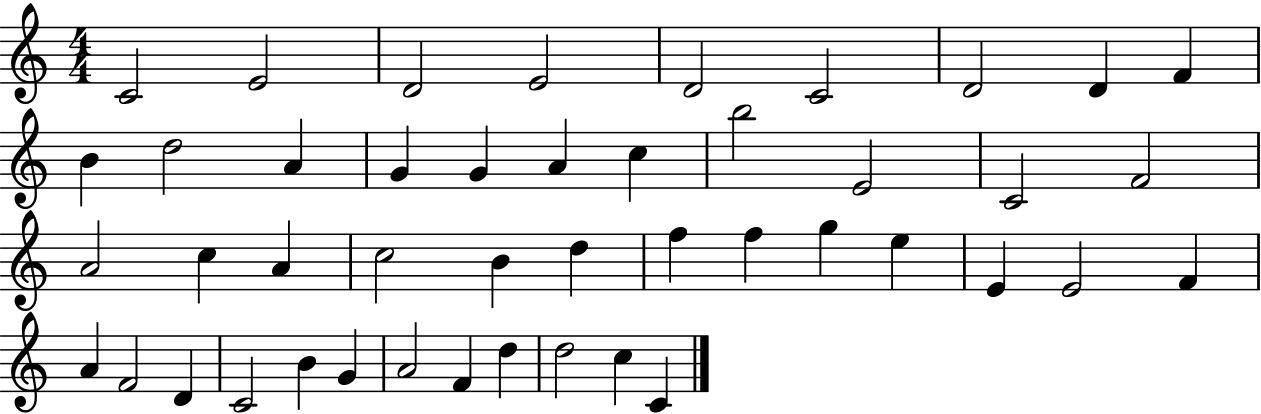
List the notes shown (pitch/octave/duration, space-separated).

C4/h E4/h D4/h E4/h D4/h C4/h D4/h D4/q F4/q B4/q D5/h A4/q G4/q G4/q A4/q C5/q B5/h E4/h C4/h F4/h A4/h C5/q A4/q C5/h B4/q D5/q F5/q F5/q G5/q E5/q E4/q E4/h F4/q A4/q F4/h D4/q C4/h B4/q G4/q A4/h F4/q D5/q D5/h C5/q C4/q